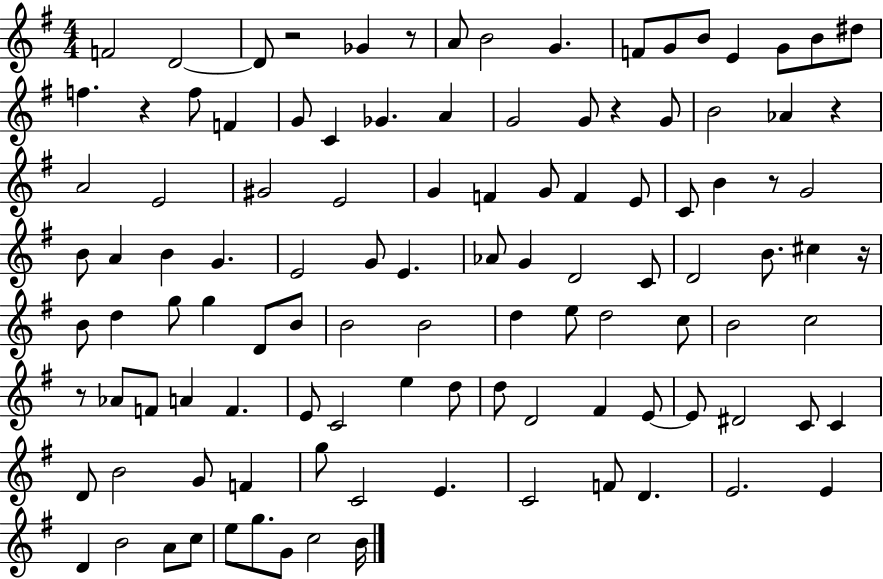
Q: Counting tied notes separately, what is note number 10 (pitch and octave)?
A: B4